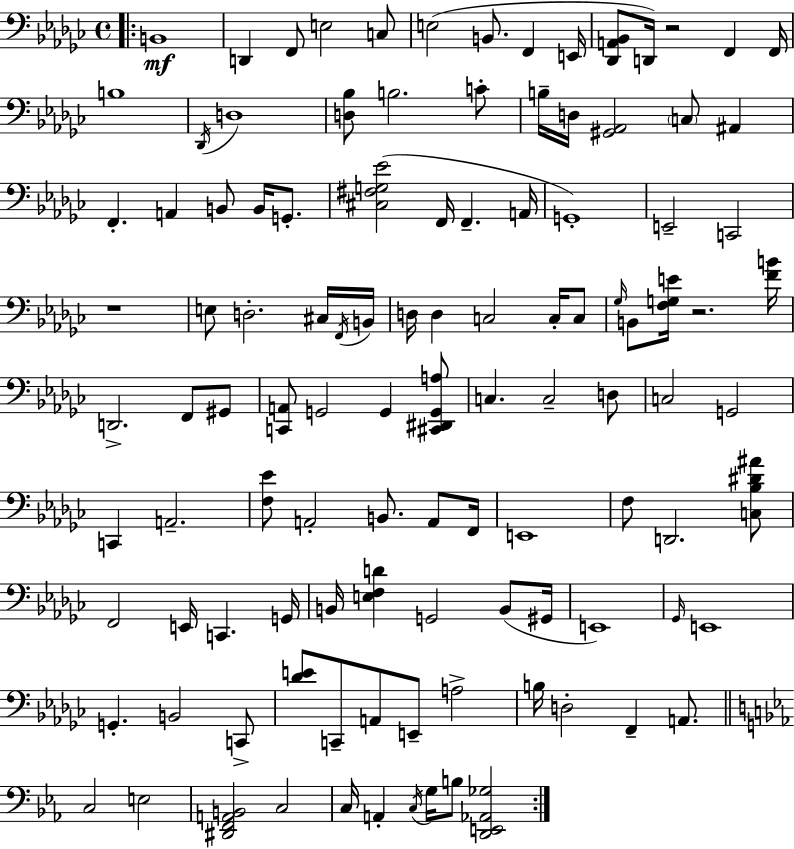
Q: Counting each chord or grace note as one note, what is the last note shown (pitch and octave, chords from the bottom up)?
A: [D2,E2,Ab2,Gb3]